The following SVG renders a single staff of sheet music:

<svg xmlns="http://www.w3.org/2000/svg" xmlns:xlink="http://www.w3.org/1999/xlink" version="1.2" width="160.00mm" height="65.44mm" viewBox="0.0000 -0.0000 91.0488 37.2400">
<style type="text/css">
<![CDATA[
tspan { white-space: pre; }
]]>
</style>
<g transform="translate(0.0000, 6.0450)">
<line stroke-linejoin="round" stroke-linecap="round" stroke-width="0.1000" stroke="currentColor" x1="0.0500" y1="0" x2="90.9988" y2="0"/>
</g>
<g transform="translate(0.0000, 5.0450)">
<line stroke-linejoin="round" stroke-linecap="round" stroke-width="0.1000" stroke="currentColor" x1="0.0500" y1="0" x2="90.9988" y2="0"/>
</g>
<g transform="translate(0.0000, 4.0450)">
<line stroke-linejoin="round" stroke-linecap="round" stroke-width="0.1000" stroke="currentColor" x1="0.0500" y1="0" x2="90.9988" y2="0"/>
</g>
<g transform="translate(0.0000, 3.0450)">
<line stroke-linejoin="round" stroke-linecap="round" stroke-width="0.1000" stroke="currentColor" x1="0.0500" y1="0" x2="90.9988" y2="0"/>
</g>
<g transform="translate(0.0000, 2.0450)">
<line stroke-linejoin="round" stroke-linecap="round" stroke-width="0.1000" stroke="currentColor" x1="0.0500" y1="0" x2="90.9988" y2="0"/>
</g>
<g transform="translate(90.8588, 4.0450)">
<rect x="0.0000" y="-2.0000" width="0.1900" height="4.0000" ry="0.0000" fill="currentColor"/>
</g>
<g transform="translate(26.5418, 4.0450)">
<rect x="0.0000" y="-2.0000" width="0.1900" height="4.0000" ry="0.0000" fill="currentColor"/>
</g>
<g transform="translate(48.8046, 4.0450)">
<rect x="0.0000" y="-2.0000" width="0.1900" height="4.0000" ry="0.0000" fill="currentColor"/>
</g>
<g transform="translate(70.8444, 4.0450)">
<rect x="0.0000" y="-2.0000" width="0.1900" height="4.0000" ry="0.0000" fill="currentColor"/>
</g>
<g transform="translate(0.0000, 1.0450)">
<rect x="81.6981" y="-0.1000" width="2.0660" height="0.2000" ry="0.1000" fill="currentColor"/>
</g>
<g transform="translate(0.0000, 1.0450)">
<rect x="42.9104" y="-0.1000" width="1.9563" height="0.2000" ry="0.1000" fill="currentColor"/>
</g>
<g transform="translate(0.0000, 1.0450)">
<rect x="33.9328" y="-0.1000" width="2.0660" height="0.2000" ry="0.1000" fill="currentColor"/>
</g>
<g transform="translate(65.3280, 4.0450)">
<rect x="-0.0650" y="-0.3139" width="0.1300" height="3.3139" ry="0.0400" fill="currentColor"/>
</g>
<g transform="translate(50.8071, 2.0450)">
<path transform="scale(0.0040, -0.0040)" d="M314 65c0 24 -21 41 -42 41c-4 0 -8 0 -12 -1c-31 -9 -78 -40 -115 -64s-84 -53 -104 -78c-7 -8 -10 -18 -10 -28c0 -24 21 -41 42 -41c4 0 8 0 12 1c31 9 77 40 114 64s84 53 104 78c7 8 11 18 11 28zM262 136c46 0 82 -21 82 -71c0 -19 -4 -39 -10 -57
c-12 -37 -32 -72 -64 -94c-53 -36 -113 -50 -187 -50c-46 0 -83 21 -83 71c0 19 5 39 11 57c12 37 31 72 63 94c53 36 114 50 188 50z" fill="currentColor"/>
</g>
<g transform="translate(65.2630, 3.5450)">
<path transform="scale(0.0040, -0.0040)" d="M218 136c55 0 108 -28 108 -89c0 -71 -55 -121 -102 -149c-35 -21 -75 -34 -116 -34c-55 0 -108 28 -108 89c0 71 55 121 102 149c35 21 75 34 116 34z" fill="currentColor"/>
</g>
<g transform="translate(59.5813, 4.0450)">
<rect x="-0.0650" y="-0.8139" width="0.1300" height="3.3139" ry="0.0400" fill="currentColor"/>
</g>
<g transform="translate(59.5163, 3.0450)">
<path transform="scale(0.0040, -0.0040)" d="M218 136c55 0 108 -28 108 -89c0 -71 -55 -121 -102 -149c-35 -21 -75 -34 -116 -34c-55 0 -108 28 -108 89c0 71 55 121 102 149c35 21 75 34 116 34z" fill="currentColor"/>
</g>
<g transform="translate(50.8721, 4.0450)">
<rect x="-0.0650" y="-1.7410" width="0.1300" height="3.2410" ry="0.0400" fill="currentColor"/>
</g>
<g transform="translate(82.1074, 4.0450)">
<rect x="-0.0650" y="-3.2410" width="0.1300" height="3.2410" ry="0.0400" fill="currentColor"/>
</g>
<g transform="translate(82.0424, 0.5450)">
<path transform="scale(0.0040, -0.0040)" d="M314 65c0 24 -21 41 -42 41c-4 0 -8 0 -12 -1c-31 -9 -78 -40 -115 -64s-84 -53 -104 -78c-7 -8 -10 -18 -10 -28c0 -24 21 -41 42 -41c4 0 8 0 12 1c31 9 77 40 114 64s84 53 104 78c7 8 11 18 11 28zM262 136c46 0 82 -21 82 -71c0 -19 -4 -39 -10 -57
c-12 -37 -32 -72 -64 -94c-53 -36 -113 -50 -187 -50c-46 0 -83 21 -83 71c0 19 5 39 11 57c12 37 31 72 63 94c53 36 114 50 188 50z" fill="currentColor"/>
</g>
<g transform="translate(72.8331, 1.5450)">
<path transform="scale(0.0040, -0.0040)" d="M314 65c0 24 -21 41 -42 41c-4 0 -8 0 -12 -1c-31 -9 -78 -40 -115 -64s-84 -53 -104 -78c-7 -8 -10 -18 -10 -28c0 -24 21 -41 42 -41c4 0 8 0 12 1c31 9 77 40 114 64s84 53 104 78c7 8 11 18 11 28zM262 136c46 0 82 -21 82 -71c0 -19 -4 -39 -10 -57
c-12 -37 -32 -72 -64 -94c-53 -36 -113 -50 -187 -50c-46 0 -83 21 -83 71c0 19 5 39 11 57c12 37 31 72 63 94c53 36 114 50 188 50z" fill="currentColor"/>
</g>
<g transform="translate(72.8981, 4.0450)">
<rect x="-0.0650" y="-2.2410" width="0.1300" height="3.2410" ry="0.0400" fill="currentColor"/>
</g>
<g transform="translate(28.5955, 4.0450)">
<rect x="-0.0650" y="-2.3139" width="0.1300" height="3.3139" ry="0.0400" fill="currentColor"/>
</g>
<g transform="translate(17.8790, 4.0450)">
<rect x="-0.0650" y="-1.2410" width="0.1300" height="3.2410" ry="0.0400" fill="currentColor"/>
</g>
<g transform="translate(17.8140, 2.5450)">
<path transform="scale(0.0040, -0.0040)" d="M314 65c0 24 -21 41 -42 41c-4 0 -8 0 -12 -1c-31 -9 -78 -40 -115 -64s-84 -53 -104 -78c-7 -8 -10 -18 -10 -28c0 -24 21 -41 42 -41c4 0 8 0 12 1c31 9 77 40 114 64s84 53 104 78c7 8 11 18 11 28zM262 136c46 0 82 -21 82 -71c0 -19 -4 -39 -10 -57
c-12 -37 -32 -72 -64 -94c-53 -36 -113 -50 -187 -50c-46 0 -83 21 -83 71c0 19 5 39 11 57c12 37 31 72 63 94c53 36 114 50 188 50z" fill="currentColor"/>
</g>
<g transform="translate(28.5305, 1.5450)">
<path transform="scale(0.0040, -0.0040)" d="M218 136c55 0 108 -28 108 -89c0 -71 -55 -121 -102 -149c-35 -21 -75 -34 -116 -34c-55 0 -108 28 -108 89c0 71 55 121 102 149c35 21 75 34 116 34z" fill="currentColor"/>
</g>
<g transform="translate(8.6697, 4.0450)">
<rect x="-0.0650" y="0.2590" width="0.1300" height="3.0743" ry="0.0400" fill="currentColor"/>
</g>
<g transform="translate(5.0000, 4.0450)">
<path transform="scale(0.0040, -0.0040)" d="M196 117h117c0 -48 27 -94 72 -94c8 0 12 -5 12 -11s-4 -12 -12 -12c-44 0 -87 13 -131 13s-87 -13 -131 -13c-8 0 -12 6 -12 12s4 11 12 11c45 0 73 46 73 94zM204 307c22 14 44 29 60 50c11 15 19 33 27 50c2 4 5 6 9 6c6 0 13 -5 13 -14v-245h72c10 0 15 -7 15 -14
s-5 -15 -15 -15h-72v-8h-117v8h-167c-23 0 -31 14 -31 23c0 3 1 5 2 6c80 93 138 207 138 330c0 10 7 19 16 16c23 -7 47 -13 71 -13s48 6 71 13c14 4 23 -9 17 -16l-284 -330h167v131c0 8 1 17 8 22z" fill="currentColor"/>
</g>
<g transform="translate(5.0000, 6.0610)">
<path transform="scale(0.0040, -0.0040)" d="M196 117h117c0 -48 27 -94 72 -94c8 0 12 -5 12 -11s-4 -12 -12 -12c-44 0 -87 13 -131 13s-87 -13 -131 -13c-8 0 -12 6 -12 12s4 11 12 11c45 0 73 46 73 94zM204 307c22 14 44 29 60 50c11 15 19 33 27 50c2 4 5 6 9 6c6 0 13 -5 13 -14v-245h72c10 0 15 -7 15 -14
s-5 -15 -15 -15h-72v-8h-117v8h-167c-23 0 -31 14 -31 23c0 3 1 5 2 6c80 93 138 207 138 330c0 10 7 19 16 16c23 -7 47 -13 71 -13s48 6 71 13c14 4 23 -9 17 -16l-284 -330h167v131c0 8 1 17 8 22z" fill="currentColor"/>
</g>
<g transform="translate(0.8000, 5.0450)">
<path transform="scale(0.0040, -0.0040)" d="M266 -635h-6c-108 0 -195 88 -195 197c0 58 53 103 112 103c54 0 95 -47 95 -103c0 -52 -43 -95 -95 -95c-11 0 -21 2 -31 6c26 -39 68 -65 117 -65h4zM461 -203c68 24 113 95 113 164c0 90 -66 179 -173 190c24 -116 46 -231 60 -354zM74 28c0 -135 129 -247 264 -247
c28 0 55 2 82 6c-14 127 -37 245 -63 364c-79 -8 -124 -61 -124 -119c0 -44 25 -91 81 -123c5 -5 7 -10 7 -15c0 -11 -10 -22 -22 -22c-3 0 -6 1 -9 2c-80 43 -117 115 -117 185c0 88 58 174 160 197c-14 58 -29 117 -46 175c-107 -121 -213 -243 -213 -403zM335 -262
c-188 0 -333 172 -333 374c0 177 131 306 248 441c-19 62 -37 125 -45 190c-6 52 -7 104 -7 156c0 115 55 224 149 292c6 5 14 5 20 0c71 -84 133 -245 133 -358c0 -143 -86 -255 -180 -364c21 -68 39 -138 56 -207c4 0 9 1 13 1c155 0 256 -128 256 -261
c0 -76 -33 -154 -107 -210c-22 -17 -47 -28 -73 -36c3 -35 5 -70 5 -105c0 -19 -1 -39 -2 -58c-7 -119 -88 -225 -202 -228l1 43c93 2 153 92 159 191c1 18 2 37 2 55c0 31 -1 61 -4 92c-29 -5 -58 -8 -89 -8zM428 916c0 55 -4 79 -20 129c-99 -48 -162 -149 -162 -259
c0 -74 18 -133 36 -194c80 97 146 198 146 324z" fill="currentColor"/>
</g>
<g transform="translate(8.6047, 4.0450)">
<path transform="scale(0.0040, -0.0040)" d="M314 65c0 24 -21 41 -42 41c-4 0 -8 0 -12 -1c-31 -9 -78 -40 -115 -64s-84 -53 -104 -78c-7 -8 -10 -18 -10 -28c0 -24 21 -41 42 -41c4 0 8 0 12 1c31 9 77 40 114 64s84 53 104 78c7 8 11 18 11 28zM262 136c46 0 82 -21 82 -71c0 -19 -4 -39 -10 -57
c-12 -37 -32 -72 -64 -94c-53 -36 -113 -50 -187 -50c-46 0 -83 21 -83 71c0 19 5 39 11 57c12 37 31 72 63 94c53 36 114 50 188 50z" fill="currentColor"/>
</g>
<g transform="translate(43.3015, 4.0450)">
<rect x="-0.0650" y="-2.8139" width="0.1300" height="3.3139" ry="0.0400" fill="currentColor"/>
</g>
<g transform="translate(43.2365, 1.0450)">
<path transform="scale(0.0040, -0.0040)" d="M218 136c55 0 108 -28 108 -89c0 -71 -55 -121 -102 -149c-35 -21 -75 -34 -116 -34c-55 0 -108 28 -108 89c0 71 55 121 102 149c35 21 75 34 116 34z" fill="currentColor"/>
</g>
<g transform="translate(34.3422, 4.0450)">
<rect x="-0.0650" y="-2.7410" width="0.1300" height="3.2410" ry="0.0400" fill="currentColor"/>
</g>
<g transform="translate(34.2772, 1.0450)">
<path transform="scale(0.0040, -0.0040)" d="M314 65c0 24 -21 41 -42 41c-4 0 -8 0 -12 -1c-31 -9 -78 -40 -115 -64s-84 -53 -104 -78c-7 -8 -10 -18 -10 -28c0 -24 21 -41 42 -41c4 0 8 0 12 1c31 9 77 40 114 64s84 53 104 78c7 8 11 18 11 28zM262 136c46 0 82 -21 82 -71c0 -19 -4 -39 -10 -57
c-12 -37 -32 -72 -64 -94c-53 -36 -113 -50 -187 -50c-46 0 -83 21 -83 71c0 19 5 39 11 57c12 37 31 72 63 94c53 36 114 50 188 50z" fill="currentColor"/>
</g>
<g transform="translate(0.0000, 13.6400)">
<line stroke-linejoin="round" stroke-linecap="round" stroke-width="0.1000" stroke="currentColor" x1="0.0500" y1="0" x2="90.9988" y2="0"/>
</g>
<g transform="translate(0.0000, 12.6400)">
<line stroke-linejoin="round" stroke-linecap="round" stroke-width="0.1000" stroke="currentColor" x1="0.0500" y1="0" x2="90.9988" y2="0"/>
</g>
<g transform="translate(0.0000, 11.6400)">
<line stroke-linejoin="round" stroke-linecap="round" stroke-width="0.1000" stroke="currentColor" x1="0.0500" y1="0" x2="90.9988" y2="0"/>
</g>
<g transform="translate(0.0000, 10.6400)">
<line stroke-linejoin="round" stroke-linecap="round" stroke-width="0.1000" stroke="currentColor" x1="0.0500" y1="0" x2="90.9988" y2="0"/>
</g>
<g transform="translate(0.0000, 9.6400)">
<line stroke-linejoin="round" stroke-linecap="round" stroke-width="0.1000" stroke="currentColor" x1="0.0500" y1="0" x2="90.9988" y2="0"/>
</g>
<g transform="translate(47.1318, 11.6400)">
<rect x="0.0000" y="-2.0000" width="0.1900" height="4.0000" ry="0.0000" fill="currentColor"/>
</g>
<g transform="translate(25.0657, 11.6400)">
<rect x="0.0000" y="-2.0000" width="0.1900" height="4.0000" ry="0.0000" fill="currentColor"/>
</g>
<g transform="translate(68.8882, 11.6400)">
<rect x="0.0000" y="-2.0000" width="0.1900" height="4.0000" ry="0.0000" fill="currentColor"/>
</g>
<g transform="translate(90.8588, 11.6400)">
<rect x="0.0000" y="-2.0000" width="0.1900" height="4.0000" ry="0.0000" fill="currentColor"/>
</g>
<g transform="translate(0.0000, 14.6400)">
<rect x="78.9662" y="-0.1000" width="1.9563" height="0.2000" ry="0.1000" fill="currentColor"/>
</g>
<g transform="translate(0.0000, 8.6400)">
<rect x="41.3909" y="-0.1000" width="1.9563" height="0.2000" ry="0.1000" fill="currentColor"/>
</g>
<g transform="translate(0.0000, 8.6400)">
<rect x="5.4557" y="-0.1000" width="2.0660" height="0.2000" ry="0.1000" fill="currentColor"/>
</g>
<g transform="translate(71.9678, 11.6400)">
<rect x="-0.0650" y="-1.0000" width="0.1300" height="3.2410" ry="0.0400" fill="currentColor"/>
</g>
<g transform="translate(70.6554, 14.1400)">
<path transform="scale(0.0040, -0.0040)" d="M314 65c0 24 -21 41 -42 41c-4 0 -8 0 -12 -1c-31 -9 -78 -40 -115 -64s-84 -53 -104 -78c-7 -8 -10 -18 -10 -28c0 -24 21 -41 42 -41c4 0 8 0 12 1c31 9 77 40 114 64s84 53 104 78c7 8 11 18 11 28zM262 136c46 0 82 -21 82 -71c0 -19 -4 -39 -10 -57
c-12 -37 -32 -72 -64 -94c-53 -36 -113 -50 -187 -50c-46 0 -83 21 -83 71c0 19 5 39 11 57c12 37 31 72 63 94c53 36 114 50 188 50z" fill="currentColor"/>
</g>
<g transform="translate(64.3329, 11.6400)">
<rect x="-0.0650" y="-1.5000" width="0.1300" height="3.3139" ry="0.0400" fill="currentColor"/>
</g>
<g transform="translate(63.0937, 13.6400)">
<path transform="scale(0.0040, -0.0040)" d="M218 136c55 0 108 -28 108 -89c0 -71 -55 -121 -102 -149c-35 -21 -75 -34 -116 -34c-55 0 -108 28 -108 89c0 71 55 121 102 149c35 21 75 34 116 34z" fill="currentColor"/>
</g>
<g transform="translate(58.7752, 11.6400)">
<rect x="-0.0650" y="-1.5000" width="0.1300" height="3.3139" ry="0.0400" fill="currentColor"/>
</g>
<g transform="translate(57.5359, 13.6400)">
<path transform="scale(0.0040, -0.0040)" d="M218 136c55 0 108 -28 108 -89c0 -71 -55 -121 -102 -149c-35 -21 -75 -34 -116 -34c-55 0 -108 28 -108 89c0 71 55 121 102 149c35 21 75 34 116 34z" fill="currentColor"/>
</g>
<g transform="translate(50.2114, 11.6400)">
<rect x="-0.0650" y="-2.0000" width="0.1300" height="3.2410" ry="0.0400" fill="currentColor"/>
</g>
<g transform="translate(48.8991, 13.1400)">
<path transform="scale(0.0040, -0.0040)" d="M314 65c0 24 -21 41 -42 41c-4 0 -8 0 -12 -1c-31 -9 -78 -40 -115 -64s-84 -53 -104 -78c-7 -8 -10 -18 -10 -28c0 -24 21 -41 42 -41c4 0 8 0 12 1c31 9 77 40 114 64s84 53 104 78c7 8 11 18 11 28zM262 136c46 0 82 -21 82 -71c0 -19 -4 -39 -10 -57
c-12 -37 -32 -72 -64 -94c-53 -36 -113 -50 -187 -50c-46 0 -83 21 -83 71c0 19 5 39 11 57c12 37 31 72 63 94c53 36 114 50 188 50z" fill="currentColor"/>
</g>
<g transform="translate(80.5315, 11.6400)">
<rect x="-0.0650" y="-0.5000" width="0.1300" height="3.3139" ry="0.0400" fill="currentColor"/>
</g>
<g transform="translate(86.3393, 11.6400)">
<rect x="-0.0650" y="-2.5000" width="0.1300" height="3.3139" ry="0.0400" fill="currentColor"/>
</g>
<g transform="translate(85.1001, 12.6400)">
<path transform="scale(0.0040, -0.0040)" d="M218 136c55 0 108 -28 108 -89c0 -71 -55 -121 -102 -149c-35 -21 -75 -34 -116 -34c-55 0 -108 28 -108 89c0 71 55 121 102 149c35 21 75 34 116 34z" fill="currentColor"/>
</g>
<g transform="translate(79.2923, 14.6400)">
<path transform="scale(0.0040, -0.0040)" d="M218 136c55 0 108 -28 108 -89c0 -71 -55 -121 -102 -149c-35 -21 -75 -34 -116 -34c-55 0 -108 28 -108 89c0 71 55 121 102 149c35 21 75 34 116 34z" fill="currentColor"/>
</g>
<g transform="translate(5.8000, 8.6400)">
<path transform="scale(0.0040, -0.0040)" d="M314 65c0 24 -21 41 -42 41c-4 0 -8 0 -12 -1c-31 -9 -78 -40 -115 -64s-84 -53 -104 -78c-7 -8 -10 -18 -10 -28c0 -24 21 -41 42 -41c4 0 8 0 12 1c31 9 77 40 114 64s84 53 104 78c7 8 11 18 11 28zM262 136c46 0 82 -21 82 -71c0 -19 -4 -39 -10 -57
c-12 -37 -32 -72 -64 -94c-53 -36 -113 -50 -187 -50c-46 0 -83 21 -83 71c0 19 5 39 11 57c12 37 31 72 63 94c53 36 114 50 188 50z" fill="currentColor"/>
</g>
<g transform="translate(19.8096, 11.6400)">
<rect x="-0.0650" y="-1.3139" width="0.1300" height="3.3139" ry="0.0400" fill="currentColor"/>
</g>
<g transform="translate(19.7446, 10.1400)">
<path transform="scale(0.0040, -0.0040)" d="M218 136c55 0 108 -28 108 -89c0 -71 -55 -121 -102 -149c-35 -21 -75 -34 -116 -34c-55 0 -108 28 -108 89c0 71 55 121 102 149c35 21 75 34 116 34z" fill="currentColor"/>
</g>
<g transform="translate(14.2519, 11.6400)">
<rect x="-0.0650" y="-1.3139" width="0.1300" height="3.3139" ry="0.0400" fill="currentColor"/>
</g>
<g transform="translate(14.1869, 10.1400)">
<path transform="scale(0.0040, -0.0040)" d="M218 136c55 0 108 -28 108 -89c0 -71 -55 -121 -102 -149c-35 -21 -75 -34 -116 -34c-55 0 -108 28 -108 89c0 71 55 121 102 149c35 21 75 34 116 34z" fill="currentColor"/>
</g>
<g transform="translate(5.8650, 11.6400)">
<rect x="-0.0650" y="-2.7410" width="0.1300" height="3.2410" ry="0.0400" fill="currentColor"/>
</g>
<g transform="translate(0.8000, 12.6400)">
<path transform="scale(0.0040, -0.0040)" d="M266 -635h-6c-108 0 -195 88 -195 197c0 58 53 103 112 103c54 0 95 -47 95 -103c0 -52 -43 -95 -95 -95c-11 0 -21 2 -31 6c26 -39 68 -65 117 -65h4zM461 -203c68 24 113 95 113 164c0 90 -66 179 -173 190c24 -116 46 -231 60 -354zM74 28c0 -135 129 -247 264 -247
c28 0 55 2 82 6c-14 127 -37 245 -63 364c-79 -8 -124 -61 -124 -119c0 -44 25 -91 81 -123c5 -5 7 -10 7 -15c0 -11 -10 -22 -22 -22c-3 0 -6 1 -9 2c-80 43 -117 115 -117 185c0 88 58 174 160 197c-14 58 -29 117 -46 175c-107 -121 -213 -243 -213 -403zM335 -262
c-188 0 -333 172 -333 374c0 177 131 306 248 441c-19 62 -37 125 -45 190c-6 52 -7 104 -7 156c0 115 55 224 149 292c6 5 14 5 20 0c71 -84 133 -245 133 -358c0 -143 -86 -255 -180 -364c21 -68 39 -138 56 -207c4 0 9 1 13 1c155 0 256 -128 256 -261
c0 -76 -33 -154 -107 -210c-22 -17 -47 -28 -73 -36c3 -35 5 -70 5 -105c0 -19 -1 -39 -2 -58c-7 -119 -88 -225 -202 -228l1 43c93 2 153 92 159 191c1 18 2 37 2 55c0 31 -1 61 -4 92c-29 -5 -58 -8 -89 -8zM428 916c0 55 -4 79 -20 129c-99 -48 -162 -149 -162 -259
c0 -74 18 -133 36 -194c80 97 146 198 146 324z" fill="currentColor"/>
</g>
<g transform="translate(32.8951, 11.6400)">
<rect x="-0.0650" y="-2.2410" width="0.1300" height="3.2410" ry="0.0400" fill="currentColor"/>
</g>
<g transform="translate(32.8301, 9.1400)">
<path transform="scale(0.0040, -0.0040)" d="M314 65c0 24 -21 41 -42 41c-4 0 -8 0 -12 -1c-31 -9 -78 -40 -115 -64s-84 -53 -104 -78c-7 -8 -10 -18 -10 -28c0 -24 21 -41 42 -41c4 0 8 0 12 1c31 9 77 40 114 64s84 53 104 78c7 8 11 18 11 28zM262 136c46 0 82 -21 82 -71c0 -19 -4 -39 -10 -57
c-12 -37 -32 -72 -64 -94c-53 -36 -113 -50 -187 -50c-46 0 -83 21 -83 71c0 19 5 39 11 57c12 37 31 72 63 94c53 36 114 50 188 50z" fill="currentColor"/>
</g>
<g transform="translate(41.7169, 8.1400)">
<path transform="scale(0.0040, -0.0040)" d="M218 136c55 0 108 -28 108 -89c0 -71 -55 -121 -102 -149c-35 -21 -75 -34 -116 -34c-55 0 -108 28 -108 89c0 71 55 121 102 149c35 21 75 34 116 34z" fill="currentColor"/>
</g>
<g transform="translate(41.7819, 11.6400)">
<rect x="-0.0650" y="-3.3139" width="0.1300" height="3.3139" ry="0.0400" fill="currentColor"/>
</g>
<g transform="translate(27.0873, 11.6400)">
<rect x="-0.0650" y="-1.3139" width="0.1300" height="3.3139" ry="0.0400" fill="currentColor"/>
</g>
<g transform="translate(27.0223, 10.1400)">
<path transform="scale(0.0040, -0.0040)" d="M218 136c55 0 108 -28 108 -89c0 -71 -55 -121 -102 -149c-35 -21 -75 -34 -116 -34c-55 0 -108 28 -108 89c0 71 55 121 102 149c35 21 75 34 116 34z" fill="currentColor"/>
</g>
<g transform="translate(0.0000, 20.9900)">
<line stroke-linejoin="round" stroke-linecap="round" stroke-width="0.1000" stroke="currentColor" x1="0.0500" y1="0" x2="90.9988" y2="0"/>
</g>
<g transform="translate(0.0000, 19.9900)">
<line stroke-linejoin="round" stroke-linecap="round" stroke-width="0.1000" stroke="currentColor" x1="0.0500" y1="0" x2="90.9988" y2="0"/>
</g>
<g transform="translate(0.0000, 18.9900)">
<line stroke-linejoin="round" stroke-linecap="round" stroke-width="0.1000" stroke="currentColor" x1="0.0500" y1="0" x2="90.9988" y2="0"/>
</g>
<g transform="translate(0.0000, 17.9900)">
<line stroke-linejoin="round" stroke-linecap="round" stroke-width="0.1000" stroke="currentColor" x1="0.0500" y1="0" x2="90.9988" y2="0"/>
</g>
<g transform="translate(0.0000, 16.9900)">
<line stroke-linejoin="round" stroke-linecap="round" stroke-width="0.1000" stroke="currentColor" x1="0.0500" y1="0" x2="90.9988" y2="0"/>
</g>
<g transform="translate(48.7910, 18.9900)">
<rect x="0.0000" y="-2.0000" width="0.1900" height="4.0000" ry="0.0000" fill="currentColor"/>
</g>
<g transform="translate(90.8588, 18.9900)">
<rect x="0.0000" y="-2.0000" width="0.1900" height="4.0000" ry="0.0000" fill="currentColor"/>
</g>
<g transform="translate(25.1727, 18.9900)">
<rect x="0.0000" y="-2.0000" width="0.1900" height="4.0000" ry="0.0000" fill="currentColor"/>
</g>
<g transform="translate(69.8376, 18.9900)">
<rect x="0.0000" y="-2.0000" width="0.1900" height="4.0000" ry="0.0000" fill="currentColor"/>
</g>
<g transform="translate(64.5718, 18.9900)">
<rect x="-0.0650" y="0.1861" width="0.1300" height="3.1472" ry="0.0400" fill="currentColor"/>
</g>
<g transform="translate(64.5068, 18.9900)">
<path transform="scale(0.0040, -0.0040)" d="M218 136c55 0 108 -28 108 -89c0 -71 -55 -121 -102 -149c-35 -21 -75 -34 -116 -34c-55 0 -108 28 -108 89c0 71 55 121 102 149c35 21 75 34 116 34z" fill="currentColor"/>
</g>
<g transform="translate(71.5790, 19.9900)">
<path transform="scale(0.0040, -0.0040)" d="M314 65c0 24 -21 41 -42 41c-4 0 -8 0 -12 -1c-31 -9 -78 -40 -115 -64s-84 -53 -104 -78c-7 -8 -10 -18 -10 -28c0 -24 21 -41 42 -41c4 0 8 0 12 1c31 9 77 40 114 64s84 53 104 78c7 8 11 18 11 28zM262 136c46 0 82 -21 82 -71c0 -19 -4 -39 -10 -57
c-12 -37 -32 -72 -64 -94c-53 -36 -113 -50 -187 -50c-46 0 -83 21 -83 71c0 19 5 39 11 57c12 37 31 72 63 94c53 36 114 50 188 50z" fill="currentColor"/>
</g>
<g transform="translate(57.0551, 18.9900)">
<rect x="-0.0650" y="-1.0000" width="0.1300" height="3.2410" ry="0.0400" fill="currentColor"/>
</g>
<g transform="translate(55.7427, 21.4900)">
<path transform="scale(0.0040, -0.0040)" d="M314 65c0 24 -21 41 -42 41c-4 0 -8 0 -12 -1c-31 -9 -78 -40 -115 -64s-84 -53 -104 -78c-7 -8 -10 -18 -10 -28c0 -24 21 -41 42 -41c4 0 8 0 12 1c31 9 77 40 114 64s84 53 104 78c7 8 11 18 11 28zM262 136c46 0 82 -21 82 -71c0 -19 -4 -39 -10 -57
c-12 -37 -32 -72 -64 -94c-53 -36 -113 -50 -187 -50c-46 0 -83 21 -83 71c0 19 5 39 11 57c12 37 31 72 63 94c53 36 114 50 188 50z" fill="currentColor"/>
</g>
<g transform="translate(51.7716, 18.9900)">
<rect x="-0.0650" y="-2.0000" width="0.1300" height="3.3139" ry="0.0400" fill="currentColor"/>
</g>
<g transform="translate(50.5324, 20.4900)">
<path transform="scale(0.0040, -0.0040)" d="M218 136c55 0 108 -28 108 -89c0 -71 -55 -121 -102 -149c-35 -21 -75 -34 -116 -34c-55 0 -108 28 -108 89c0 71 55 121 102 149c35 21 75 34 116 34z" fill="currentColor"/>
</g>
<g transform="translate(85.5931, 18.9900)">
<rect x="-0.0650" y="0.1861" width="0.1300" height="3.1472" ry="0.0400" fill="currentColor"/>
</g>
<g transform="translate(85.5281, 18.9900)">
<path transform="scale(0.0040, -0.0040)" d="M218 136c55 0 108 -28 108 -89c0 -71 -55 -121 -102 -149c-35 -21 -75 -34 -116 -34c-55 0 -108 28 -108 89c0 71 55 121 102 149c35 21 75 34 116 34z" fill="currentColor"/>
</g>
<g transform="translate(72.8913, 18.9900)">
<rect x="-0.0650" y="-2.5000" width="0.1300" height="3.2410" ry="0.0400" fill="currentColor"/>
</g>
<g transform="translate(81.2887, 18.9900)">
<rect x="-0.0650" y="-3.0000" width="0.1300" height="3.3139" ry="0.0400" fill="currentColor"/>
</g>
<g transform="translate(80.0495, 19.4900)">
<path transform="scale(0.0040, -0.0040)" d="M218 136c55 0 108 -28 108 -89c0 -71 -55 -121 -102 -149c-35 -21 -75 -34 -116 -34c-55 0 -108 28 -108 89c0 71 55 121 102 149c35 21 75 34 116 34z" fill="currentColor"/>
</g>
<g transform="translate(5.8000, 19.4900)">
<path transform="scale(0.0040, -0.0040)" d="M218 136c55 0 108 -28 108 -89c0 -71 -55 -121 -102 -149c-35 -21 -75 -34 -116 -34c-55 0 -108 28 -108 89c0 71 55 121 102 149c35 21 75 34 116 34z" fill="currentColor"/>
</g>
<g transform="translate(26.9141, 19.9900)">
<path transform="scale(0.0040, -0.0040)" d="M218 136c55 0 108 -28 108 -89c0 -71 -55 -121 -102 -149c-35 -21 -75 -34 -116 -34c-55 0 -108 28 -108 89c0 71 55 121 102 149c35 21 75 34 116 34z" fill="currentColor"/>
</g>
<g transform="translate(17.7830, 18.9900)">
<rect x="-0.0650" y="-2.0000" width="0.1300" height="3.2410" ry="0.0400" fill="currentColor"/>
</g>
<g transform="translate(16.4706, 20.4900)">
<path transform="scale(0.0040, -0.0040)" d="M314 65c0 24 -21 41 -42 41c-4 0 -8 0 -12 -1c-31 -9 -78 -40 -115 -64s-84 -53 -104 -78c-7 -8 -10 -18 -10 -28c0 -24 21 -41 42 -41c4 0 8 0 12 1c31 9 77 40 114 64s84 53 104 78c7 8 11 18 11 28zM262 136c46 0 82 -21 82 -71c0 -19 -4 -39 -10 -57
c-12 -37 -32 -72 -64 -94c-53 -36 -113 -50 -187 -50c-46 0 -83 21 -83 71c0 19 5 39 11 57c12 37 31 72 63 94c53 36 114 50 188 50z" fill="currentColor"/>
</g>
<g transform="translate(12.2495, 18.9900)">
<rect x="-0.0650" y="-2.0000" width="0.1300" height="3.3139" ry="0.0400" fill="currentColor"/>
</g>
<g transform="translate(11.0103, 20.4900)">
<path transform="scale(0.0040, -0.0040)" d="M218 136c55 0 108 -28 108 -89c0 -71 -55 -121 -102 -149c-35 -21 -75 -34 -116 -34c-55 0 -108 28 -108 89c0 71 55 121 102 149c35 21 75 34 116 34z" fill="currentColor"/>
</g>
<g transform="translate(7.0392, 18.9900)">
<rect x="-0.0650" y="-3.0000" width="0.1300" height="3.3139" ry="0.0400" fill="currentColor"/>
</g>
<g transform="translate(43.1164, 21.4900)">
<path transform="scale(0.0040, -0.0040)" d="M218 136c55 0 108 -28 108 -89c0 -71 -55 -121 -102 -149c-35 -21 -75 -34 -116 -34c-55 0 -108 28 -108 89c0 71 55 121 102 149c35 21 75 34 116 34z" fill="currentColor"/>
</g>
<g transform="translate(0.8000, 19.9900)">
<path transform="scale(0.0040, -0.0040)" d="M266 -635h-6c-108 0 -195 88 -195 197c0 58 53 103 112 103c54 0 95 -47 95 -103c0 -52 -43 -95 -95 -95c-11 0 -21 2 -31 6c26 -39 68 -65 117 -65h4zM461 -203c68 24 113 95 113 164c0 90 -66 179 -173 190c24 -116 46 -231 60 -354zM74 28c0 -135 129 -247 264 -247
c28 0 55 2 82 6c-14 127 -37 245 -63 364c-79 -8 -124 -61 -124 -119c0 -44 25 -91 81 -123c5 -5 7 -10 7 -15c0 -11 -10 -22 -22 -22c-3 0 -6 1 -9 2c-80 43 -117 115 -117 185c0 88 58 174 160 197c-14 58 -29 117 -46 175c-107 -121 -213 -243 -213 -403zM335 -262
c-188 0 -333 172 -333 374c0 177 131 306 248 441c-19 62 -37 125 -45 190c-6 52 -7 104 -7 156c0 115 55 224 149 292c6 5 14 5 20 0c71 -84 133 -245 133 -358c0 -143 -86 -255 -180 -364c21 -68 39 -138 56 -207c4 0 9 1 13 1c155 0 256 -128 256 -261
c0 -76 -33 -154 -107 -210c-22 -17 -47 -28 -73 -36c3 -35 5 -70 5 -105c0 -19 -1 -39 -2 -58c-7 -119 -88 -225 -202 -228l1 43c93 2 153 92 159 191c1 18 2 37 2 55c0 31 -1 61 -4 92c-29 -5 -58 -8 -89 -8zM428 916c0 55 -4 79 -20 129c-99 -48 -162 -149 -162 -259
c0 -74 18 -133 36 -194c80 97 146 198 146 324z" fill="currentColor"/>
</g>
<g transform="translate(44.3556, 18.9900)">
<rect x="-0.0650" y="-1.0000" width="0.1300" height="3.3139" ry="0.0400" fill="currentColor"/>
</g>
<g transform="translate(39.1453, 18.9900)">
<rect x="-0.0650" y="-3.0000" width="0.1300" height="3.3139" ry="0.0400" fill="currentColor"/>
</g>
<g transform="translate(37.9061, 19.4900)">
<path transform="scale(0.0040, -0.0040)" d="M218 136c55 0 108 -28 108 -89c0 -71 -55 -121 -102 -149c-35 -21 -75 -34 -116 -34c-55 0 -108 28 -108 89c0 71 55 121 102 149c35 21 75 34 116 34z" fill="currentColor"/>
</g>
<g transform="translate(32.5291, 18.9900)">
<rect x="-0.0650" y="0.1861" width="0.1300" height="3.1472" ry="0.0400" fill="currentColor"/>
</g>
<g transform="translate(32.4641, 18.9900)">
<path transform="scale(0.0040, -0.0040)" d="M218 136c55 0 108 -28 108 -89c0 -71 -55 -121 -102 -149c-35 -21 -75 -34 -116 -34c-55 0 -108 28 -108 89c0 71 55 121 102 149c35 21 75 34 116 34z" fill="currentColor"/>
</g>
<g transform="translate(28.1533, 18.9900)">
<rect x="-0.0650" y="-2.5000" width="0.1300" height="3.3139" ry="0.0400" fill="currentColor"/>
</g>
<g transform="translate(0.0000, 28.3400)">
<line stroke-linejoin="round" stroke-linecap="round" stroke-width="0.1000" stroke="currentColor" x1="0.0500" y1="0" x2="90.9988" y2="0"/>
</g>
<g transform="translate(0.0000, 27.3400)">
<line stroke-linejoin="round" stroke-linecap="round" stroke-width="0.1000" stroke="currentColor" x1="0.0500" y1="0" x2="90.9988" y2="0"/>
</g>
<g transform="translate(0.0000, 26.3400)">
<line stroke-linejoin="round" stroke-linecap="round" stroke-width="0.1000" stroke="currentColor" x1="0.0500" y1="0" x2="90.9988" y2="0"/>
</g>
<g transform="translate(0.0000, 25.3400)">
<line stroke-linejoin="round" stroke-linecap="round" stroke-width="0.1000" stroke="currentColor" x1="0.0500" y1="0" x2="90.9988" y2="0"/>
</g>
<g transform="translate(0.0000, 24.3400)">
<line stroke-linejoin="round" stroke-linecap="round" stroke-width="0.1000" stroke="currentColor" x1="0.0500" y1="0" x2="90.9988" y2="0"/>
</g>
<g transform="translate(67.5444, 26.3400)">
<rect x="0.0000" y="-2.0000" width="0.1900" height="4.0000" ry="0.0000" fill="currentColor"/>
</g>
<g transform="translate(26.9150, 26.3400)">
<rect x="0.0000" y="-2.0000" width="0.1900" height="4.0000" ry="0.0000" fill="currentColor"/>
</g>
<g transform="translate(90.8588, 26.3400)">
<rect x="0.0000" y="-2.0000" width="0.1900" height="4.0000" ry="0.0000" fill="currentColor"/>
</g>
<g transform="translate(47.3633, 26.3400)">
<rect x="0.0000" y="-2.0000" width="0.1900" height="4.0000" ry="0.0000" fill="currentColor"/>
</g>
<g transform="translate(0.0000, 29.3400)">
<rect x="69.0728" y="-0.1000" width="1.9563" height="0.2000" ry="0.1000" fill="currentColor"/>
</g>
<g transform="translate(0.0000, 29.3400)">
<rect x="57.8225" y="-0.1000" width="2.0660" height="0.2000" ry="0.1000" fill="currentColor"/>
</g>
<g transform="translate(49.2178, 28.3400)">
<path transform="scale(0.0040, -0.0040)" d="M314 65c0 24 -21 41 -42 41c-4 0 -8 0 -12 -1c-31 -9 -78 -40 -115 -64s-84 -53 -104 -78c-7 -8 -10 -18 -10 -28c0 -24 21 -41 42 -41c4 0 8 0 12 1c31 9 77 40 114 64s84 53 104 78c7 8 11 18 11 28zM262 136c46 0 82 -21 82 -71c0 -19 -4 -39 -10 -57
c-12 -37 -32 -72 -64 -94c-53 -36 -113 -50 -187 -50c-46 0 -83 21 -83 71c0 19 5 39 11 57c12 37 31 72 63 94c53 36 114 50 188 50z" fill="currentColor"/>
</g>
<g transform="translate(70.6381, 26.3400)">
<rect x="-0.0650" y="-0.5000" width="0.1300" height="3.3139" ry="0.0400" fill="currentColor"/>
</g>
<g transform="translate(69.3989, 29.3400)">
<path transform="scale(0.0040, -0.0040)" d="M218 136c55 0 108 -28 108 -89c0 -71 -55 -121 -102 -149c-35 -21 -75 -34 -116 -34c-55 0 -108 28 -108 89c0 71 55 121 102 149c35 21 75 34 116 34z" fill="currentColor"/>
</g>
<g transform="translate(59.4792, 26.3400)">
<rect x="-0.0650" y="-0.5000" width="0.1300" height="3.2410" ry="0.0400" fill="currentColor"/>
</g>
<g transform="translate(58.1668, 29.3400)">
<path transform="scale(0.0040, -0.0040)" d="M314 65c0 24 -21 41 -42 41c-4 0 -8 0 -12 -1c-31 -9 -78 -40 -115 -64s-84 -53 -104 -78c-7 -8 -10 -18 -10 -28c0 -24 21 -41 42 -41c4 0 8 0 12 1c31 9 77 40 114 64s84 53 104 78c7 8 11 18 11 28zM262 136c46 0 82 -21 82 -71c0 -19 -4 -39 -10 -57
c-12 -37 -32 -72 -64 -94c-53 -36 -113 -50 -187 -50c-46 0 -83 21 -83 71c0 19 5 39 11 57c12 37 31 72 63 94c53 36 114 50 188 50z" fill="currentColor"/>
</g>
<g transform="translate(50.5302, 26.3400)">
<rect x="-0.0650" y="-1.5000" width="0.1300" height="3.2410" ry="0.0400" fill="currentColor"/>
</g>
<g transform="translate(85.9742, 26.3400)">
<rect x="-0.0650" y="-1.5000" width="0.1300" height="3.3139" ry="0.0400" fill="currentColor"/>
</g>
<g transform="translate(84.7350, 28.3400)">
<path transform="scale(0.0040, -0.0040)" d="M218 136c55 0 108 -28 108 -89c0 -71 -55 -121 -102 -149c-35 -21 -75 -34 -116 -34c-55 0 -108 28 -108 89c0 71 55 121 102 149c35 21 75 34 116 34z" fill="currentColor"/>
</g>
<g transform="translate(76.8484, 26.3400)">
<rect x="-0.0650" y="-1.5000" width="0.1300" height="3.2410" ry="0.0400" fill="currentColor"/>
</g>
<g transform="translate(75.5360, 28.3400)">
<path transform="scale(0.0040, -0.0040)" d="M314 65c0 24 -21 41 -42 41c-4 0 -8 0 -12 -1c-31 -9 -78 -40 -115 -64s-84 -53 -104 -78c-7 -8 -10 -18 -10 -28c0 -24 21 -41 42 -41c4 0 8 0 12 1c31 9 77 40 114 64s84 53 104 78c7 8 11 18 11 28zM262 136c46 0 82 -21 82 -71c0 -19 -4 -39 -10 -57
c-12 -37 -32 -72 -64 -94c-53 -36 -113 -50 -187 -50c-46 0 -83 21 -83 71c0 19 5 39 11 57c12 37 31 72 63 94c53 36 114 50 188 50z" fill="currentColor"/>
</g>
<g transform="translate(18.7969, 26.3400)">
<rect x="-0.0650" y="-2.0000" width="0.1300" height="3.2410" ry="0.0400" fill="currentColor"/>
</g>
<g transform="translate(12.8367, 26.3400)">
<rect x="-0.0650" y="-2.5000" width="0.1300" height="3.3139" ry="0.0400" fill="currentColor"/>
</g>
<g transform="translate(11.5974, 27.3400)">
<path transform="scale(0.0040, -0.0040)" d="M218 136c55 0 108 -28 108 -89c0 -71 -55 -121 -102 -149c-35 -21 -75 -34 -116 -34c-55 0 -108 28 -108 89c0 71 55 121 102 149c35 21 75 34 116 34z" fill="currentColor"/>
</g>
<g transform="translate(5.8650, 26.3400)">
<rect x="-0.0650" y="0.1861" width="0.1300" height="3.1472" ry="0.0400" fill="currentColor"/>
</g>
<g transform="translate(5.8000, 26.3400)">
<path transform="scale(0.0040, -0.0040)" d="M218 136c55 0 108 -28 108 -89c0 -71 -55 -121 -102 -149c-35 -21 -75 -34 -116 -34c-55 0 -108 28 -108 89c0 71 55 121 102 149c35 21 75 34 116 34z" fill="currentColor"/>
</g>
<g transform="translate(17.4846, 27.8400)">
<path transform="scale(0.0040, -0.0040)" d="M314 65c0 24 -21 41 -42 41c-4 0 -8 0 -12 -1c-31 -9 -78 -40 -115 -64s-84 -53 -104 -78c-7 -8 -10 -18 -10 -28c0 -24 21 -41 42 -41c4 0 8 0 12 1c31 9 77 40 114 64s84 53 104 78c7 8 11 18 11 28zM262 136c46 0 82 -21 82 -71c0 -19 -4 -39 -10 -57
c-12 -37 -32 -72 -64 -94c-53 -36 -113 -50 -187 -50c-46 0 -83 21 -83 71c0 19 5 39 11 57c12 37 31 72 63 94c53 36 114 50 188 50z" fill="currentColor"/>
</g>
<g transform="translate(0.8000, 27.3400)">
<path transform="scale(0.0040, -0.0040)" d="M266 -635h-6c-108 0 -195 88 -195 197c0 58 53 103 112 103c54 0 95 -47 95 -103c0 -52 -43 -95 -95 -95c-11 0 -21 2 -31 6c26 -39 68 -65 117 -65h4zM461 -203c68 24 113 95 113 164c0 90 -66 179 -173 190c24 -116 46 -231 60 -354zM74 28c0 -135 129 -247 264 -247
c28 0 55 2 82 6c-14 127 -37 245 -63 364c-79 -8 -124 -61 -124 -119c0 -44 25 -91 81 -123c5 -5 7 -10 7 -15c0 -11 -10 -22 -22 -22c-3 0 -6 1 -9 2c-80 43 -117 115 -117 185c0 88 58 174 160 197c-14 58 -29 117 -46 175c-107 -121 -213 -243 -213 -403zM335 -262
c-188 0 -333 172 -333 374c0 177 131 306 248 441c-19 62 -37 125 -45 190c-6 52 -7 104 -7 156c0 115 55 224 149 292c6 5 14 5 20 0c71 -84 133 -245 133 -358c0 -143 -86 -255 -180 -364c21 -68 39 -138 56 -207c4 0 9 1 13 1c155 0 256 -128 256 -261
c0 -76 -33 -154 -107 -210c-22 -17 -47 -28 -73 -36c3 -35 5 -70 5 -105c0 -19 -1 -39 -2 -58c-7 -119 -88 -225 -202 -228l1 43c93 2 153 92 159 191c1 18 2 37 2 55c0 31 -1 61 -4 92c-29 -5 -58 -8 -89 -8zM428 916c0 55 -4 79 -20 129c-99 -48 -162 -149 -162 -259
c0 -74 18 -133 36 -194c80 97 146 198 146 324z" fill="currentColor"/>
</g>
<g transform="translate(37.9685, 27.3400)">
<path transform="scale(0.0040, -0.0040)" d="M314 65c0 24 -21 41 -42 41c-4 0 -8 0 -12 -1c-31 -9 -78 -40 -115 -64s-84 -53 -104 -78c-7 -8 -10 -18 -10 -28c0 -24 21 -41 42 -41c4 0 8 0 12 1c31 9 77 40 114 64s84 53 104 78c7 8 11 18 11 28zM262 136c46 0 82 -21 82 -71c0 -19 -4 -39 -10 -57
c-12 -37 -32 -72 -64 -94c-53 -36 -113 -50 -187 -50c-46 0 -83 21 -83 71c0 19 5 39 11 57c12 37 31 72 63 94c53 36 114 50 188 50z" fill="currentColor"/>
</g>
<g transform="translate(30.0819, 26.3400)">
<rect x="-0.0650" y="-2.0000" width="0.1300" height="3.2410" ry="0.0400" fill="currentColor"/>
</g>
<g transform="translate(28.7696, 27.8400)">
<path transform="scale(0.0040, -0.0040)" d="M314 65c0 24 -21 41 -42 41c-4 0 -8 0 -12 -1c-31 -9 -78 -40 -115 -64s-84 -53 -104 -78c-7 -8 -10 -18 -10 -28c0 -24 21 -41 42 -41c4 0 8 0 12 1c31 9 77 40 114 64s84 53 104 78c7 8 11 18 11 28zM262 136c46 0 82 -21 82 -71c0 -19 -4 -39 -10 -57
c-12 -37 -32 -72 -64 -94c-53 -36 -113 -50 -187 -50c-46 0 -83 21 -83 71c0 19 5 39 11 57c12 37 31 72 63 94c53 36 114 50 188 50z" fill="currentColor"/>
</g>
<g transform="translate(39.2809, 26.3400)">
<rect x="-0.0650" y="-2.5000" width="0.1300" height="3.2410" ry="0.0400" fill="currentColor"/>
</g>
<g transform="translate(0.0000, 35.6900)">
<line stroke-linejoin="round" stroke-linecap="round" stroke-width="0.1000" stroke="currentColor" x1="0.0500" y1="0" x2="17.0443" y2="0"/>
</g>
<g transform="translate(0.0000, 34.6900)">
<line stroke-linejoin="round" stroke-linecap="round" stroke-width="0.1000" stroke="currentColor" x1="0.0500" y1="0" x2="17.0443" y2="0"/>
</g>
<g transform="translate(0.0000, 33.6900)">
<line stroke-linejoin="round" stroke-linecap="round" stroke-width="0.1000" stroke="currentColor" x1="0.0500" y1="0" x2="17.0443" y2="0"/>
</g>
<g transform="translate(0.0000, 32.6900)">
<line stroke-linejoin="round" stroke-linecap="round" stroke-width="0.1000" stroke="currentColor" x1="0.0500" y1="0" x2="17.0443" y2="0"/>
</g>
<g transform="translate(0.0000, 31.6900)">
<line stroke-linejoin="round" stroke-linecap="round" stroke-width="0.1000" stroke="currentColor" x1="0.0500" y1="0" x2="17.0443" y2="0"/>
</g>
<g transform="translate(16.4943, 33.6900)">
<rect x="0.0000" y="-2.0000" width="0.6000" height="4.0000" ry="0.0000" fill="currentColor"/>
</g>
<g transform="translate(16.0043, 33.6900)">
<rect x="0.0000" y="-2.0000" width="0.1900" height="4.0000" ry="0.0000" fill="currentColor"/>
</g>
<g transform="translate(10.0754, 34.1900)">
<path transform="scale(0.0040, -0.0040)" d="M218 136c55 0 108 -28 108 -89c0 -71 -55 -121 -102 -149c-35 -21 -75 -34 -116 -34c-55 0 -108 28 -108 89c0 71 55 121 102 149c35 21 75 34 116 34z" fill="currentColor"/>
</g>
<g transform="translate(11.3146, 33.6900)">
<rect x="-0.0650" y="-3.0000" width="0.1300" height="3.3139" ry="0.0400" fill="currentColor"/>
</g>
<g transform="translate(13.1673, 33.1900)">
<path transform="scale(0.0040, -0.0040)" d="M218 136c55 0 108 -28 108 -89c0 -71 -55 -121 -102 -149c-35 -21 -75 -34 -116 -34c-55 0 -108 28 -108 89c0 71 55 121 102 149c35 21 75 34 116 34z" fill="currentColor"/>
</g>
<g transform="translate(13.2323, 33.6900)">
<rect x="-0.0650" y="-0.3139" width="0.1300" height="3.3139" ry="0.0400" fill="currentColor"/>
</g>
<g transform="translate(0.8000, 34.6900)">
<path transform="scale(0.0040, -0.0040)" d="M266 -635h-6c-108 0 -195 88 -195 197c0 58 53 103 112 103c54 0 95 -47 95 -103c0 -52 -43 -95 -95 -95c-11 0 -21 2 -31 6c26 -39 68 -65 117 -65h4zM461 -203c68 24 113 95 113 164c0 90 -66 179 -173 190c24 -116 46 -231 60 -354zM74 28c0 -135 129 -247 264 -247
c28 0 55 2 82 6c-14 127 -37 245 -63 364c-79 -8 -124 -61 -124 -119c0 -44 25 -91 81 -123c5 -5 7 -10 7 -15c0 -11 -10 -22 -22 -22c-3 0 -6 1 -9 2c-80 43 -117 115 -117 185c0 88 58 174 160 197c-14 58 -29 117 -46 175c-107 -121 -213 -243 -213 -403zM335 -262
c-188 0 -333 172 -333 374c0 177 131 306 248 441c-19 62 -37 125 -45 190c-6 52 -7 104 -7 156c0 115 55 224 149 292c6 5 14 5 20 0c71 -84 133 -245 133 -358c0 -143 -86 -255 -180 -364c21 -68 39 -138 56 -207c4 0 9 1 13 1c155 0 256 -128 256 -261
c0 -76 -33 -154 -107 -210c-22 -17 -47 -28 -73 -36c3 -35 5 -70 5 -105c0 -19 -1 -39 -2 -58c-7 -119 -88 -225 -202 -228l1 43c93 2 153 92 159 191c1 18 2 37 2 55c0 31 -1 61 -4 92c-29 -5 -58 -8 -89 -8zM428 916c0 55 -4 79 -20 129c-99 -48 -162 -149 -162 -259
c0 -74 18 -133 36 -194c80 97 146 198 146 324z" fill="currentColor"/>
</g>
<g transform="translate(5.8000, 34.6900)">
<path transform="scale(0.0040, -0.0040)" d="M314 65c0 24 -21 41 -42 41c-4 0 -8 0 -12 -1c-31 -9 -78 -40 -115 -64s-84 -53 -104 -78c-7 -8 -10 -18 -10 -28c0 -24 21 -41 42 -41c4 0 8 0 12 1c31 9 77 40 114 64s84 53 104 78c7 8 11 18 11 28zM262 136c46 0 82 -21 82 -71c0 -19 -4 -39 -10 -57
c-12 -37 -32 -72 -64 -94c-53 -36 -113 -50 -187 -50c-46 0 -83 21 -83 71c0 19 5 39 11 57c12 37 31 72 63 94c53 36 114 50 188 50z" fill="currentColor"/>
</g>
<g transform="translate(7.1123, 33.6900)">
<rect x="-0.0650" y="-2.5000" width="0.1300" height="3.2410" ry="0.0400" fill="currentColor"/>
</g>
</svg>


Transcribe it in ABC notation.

X:1
T:
M:4/4
L:1/8
K:C
B4 e4 | g2 a4 a2 | f4 d2 c2 | g4 b4 |
a4 e2 e2 | e2 g4 b2 | F4 E2 E2 | D4 C2 G2 |
A2 F2 F4 | G2 B2 A2 D2 | F2 D4 B2 | G4 A2 B2 |
B2 G2 F4 | F4 G4 | E4 C4 | C2 E4 E2 |
G4 A2 c2 |]